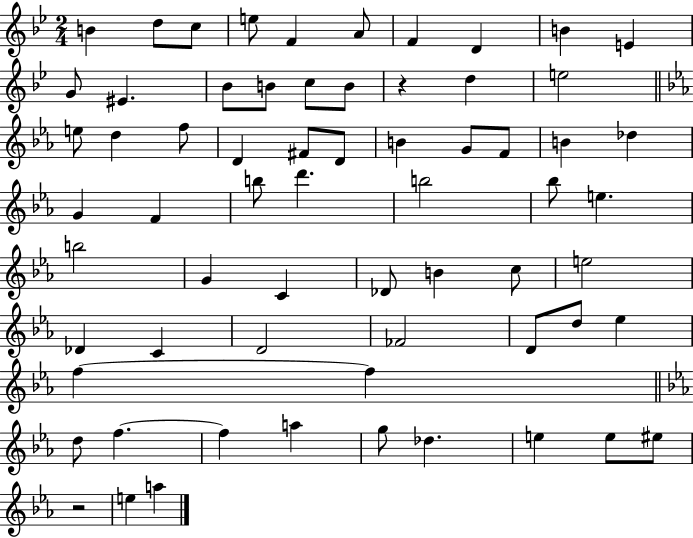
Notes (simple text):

B4/q D5/e C5/e E5/e F4/q A4/e F4/q D4/q B4/q E4/q G4/e E#4/q. Bb4/e B4/e C5/e B4/e R/q D5/q E5/h E5/e D5/q F5/e D4/q F#4/e D4/e B4/q G4/e F4/e B4/q Db5/q G4/q F4/q B5/e D6/q. B5/h Bb5/e E5/q. B5/h G4/q C4/q Db4/e B4/q C5/e E5/h Db4/q C4/q D4/h Fb4/h D4/e D5/e Eb5/q F5/q F5/q D5/e F5/q. F5/q A5/q G5/e Db5/q. E5/q E5/e E#5/e R/h E5/q A5/q